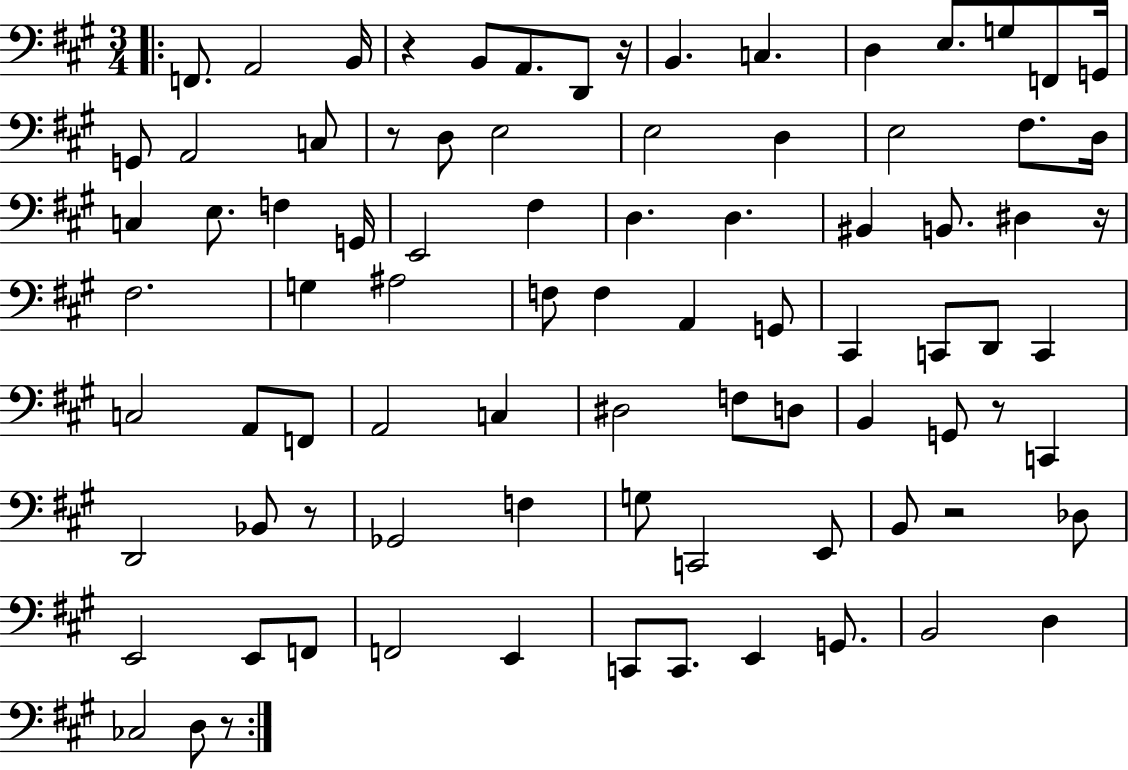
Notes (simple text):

F2/e. A2/h B2/s R/q B2/e A2/e. D2/e R/s B2/q. C3/q. D3/q E3/e. G3/e F2/e G2/s G2/e A2/h C3/e R/e D3/e E3/h E3/h D3/q E3/h F#3/e. D3/s C3/q E3/e. F3/q G2/s E2/h F#3/q D3/q. D3/q. B#2/q B2/e. D#3/q R/s F#3/h. G3/q A#3/h F3/e F3/q A2/q G2/e C#2/q C2/e D2/e C2/q C3/h A2/e F2/e A2/h C3/q D#3/h F3/e D3/e B2/q G2/e R/e C2/q D2/h Bb2/e R/e Gb2/h F3/q G3/e C2/h E2/e B2/e R/h Db3/e E2/h E2/e F2/e F2/h E2/q C2/e C2/e. E2/q G2/e. B2/h D3/q Cb3/h D3/e R/e